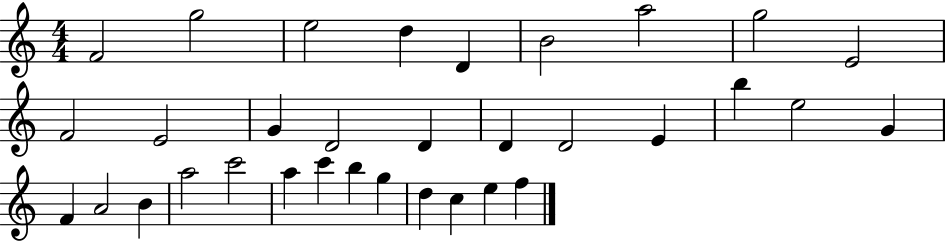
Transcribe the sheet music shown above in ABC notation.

X:1
T:
M:4/4
L:1/8
K:C
F4 g4 | e4 d2 D2 | B4 a4 | g4 E4 |
F4 E4 | G2 D4 D2 | D2 D4 E2 | b2 e4 G2 |
F2 A4 B2 | a4 c'4 | a2 c'2 b2 g2 | d2 c2 e2 f2 |]